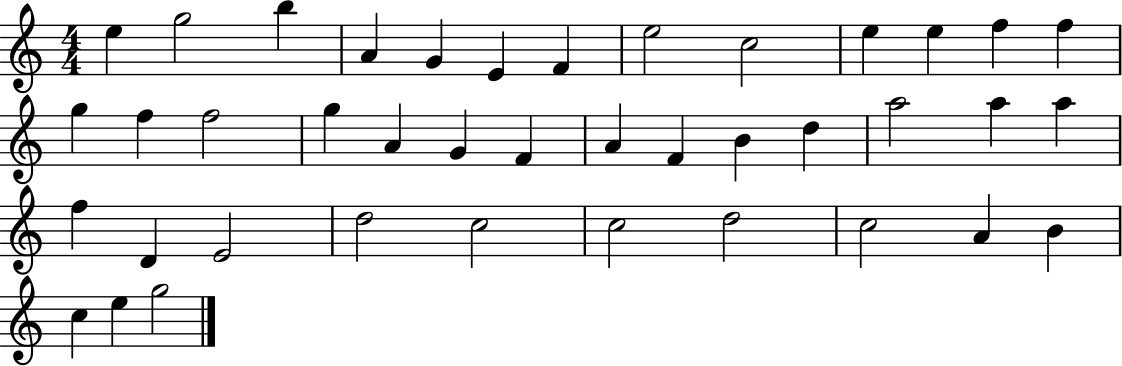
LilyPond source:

{
  \clef treble
  \numericTimeSignature
  \time 4/4
  \key c \major
  e''4 g''2 b''4 | a'4 g'4 e'4 f'4 | e''2 c''2 | e''4 e''4 f''4 f''4 | \break g''4 f''4 f''2 | g''4 a'4 g'4 f'4 | a'4 f'4 b'4 d''4 | a''2 a''4 a''4 | \break f''4 d'4 e'2 | d''2 c''2 | c''2 d''2 | c''2 a'4 b'4 | \break c''4 e''4 g''2 | \bar "|."
}